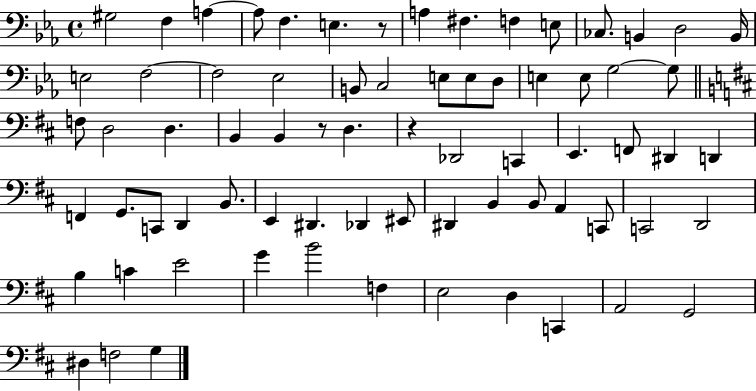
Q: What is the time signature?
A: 4/4